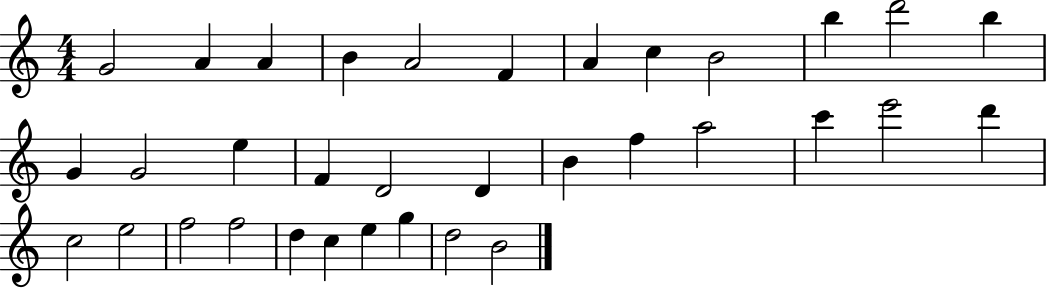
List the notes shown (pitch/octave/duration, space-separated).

G4/h A4/q A4/q B4/q A4/h F4/q A4/q C5/q B4/h B5/q D6/h B5/q G4/q G4/h E5/q F4/q D4/h D4/q B4/q F5/q A5/h C6/q E6/h D6/q C5/h E5/h F5/h F5/h D5/q C5/q E5/q G5/q D5/h B4/h